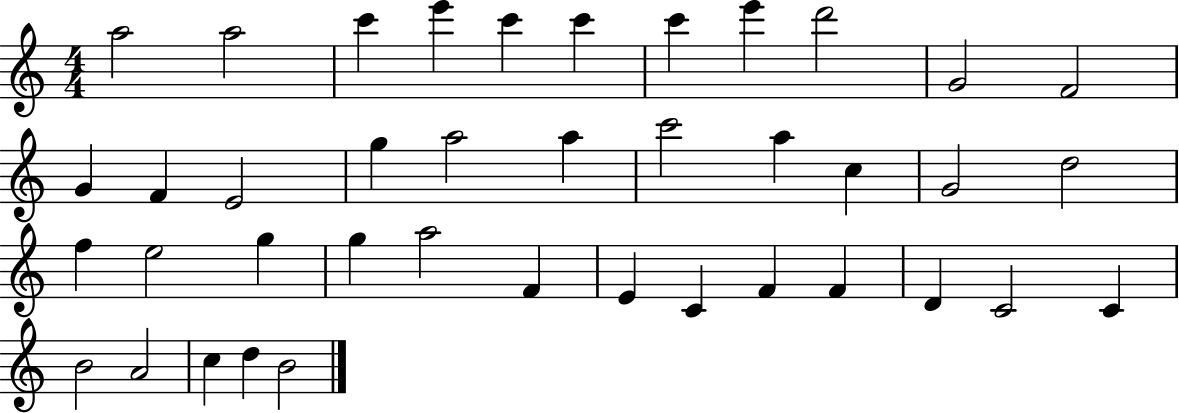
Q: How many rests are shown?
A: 0